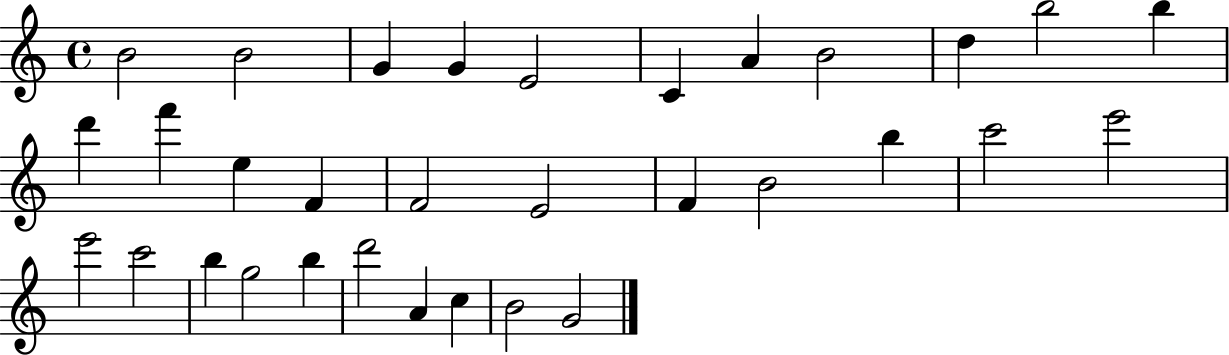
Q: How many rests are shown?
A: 0